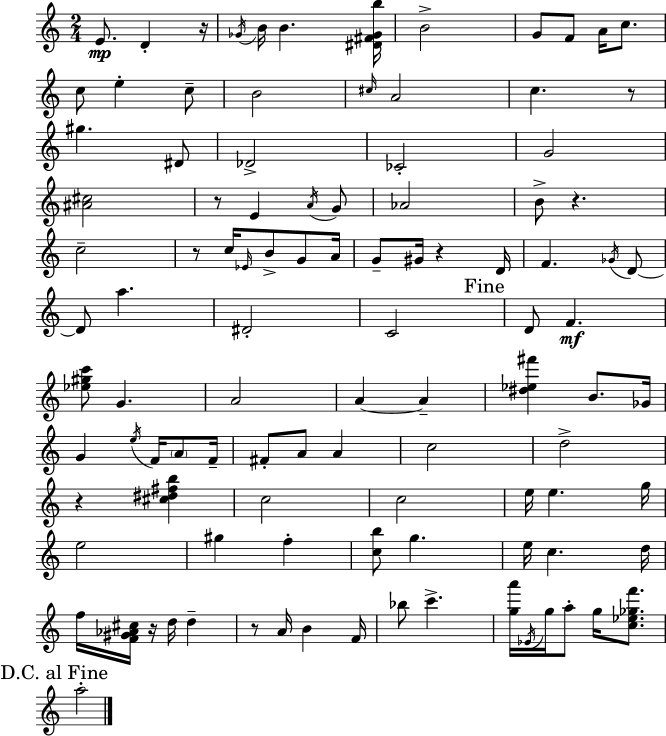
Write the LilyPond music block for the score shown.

{
  \clef treble
  \numericTimeSignature
  \time 2/4
  \key c \major
  e'8.\mp d'4-. r16 | \acciaccatura { ges'16 } b'16 b'4. <dis' fis' ges' b''>16 | b'2-> | g'8 f'8 a'16 c''8. | \break c''8 e''4-. c''8-- | b'2 | \grace { cis''16 } a'2 | c''4. r8 | \break gis''4. dis'8 | des'2-> | ces'2-. | g'2 | \break <ais' cis''>2 | r8 e'4 \acciaccatura { a'16 } g'8 | aes'2 | b'8-> r4. | \break c''2-- | r8 c''16 \grace { ees'16 } b'8-> g'8 a'16 | g'8-- gis'16 r4 d'16 | f'4. \acciaccatura { ges'16 } d'8~ | \break d'8 a''4. | dis'2-. | c'2 | \once \override Score.RehearsalMark.break-visibility = #begin-of-line-invisible \once \override Score.RehearsalMark.self-alignment-X = #RIGHT \mark "Fine" d'8 f'4.\mf | \break <ees'' gis'' c'''>8 g'4. | a'2 | a'4~ a'4-- | <dis'' ees'' fis'''>4 b'8. ges'16 | \break g'4 \acciaccatura { e''16 } f'16 \parenthesize a'8 f'16-- | fis'8-. a'8 a'4 | c''2 | d''2-> | \break r4 <cis'' dis'' fis'' b''>4 | c''2 | c''2 | e''16 e''4. g''16 | \break e''2 | gis''4 f''4-. | <c'' b''>8 g''4. | e''16 c''4. d''16 | \break f''16 <f' gis' aes' cis''>16 r16 d''16 d''4-- | r8 a'16 b'4 f'16 | bes''8 c'''4.-> | <g'' a'''>16 \acciaccatura { ees'16 } g''16 a''8-. g''16 <c'' ees'' ges'' f'''>8. | \break a''2-. | \once \override Score.RehearsalMark.break-visibility = #begin-of-line-invisible \once \override Score.RehearsalMark.self-alignment-X = #RIGHT \mark "D.C. al Fine" \bar "|."
}